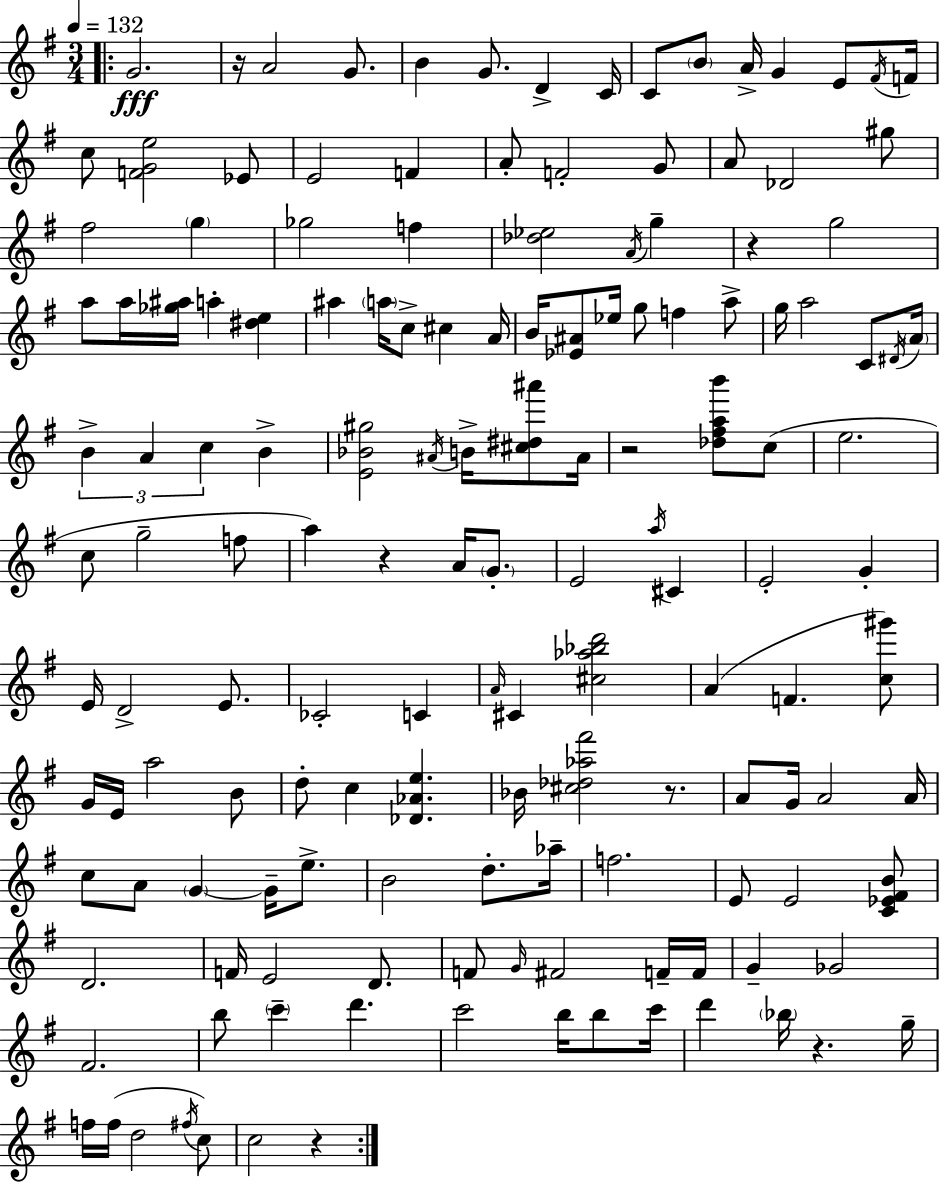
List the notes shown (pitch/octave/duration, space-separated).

G4/h. R/s A4/h G4/e. B4/q G4/e. D4/q C4/s C4/e B4/e A4/s G4/q E4/e {F#4/s} F4/s C5/e [F4,G4,E5]/h Eb4/e E4/h F4/q A4/e F4/h G4/e A4/e Db4/h G#5/e F#5/h G5/q Gb5/h F5/q [Db5,Eb5]/h {A4/s} G5/q R/q G5/h A5/e A5/s [Gb5,A#5]/s A5/q [D#5,E5]/q A#5/q A5/s C5/e C#5/q A4/s B4/s [Eb4,A#4]/e Eb5/s G5/e F5/q A5/e G5/s A5/h C4/e {D#4/s} A4/s 3(B4/q A4/q C5/q) B4/q [E4,Bb4,G#5]/h {A#4/s} B4/s [C#5,D#5,A#6]/e A#4/s R/h [Db5,F#5,A5,B6]/e C5/e E5/h. C5/e G5/h F5/e A5/q R/q A4/s G4/e. E4/h {A5/s} C#4/q E4/h G4/q E4/s D4/h E4/e. Cb4/h C4/q {A4/s} C#4/q [C#5,Ab5,Bb5,D6]/h A4/q F4/q. [C5,G#6]/e G4/s E4/s A5/h B4/e D5/e C5/q [Db4,Ab4,E5]/q. Bb4/s [C#5,Db5,Ab5,F#6]/h R/e. A4/e G4/s A4/h A4/s C5/e A4/e G4/q G4/s E5/e. B4/h D5/e. Ab5/s F5/h. E4/e E4/h [C4,Eb4,F#4,B4]/e D4/h. F4/s E4/h D4/e. F4/e {G4/s} F#4/h F4/s F4/s G4/q Gb4/h F#4/h. B5/e C6/q D6/q. C6/h B5/s B5/e C6/s D6/q Bb5/s R/q. G5/s F5/s F5/s D5/h {F#5/s} C5/e C5/h R/q